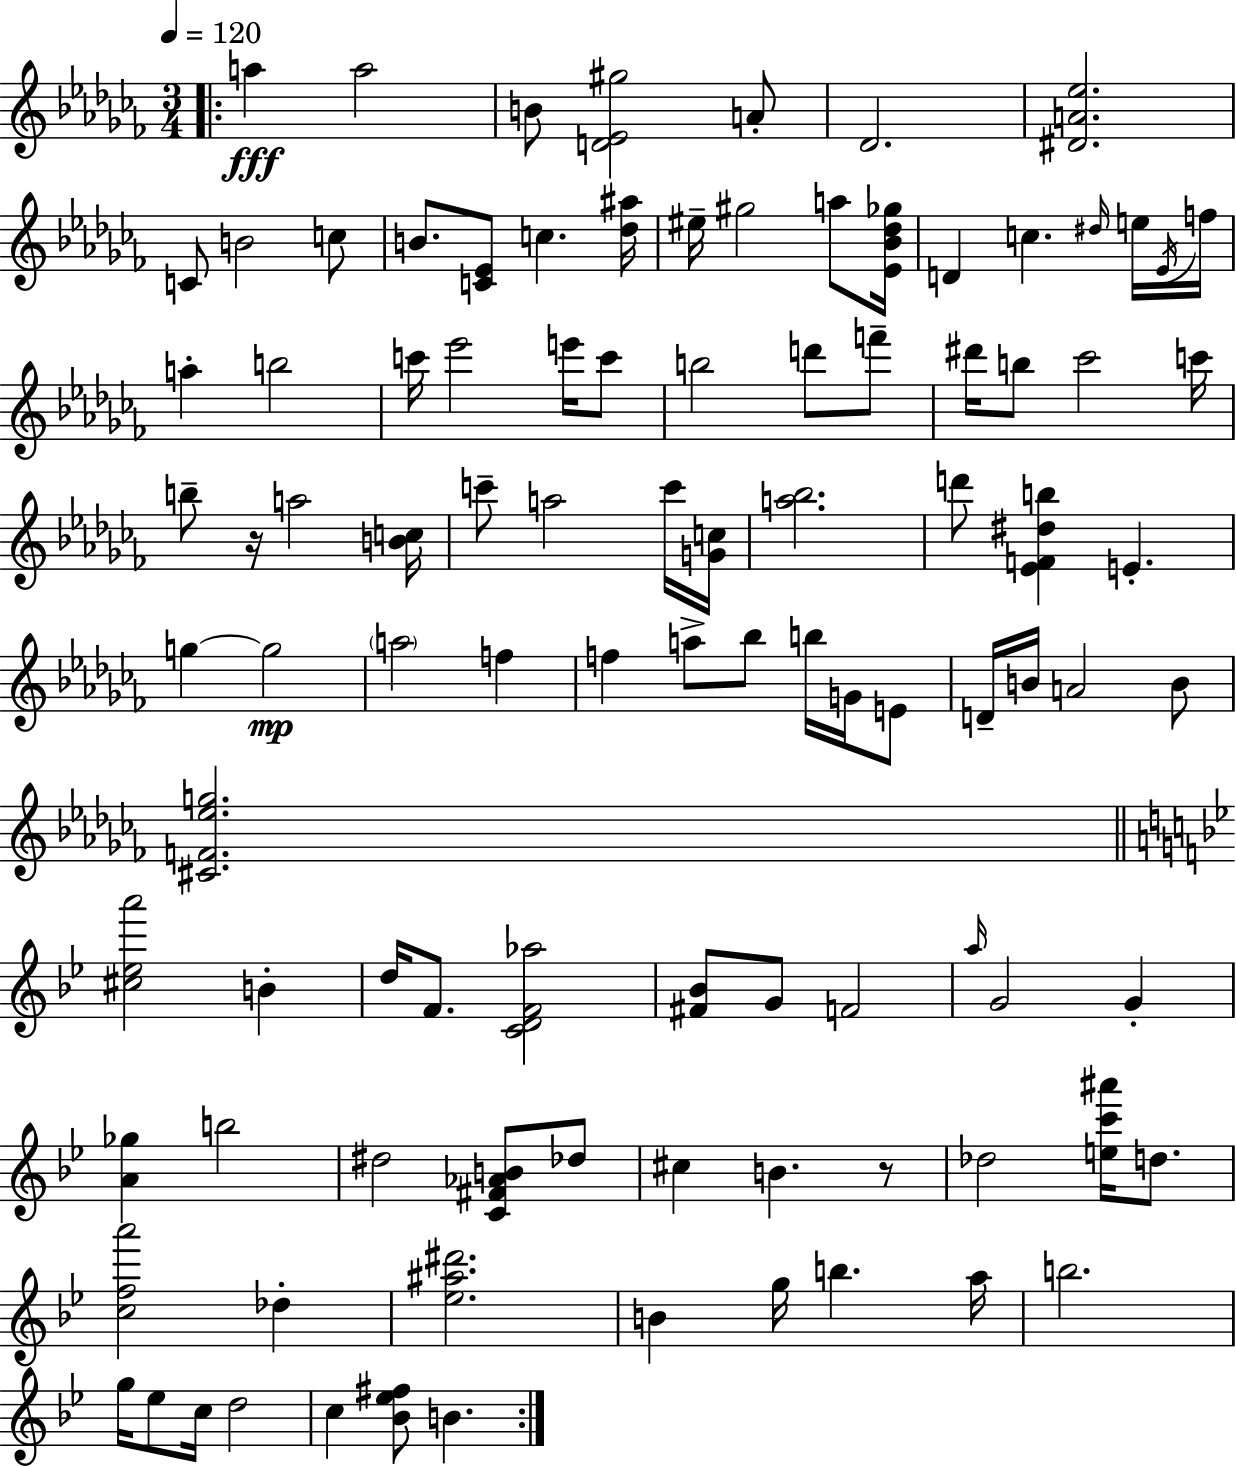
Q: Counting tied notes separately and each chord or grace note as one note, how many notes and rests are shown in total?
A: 101